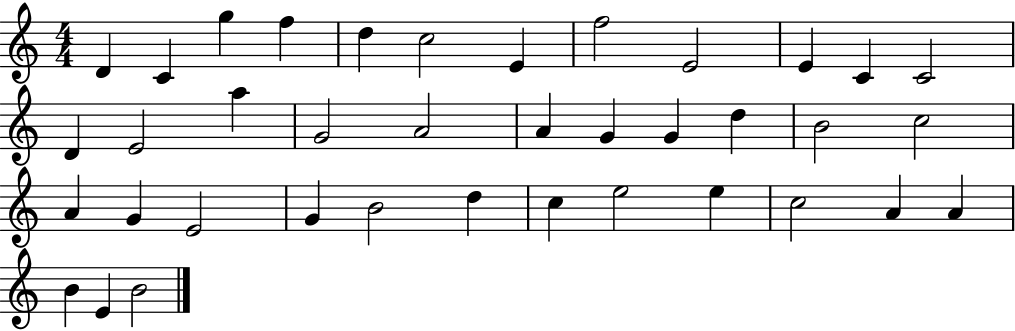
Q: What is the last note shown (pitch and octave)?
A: B4